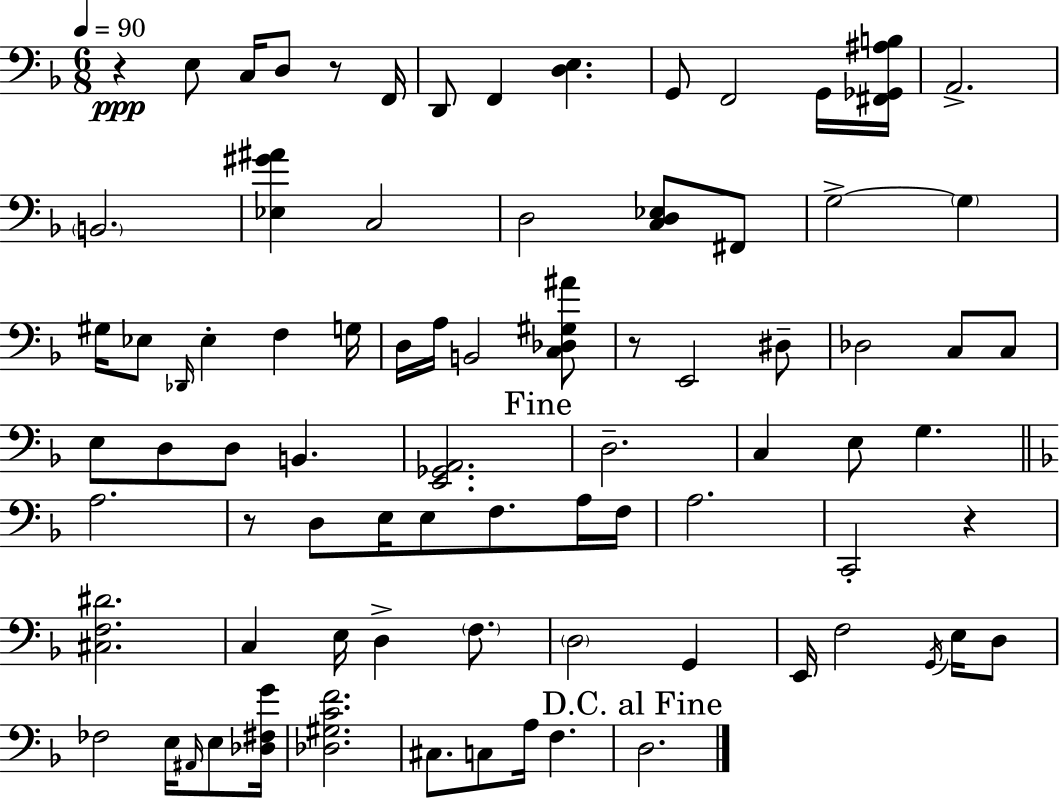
R/q E3/e C3/s D3/e R/e F2/s D2/e F2/q [D3,E3]/q. G2/e F2/h G2/s [F#2,Gb2,A#3,B3]/s A2/h. B2/h. [Eb3,G#4,A#4]/q C3/h D3/h [C3,D3,Eb3]/e F#2/e G3/h G3/q G#3/s Eb3/e {Db2/s} Eb3/q F3/q G3/s D3/s A3/s B2/h [C3,Db3,G#3,A#4]/e R/e E2/h D#3/e Db3/h C3/e C3/e E3/e D3/e D3/e B2/q. [E2,Gb2,A2]/h. D3/h. C3/q E3/e G3/q. A3/h. R/e D3/e E3/s E3/e F3/e. A3/s F3/s A3/h. C2/h R/q [C#3,F3,D#4]/h. C3/q E3/s D3/q F3/e. D3/h G2/q E2/s F3/h {G2/s} E3/s D3/e Fb3/h E3/s {A#2/s} E3/e [Db3,F#3,G4]/s [Db3,G#3,C4,F4]/h. C#3/e. C3/e A3/s F3/q. D3/h.